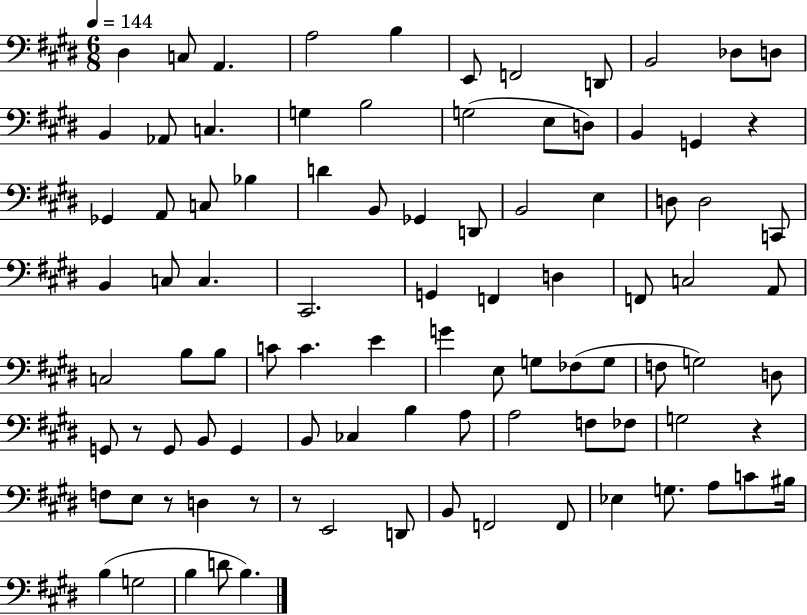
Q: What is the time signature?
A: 6/8